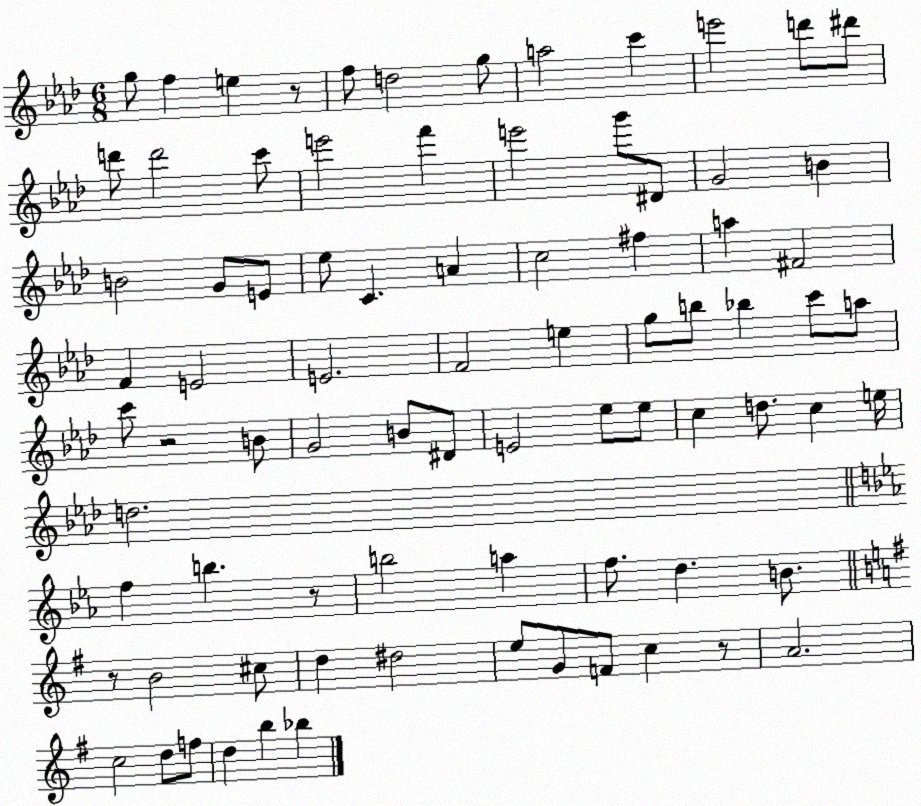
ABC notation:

X:1
T:
M:6/8
L:1/8
K:Ab
g f2 =e2 z | f =d4 g | =a4 c'2 | =e'4 =d' ^d' |
=d' =d'4 c' | =e'4 f'2 | =e'4 g' ^D | G4 =B2 |
=B4 G =E | e C3 =A2 | c4 ^f2 | =a2 ^F4 |
F2 =E4 | =E6 | F4 =e2 | g =b _b2 c' =a |
c' z4 =B | G4 =B ^D | =E4 _e _e | c2 =d3/2 c2 =e/2 |
=d6 ||
K:Cm
f2 =b3 z | =b4 =a2 | f3/2 d3 =B3/2 ||
K:G
z B4 ^c | d2 ^d4 | e G =F c2 z | A6 |
c4 d =f | d2 b2 _b2 |]